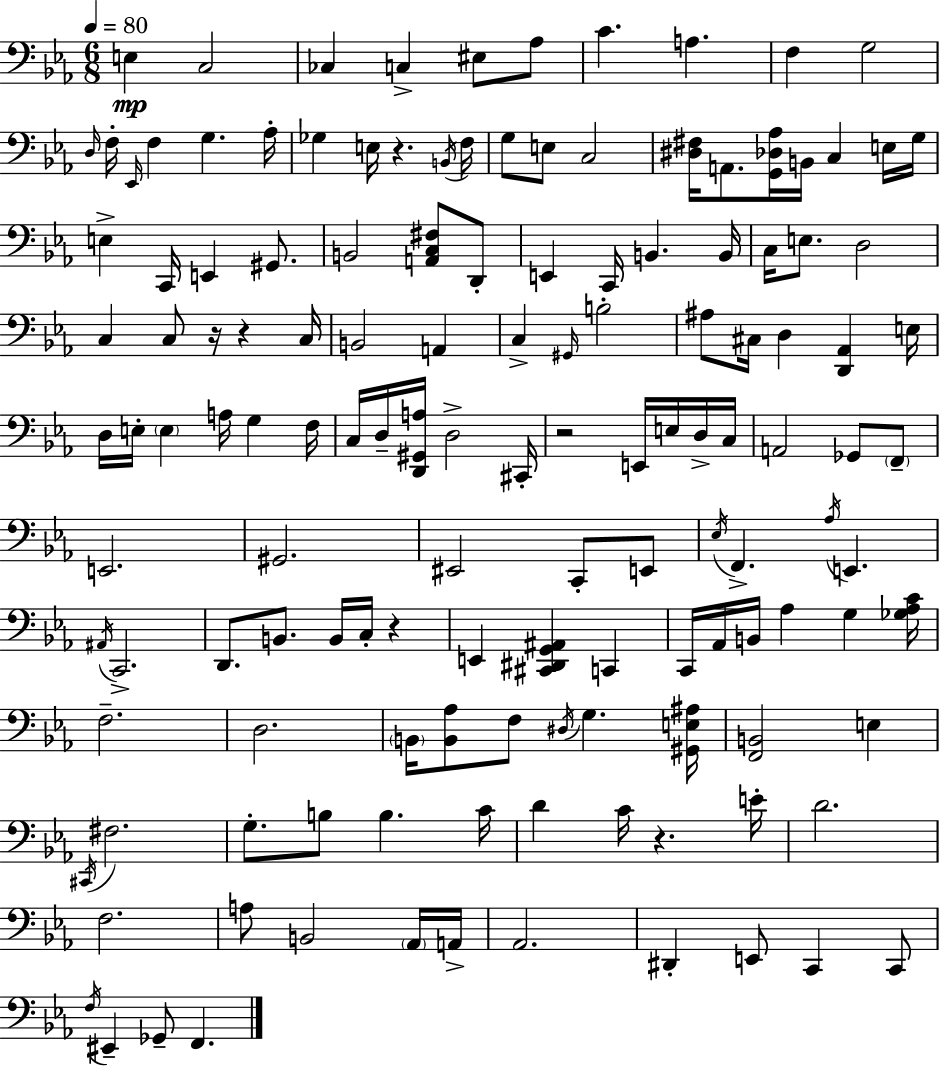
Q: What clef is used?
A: bass